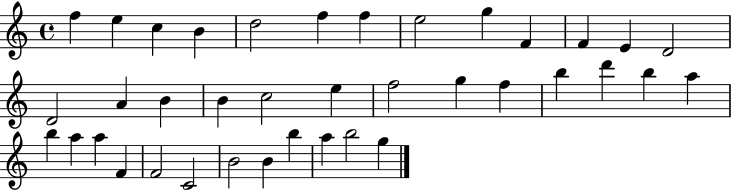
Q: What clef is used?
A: treble